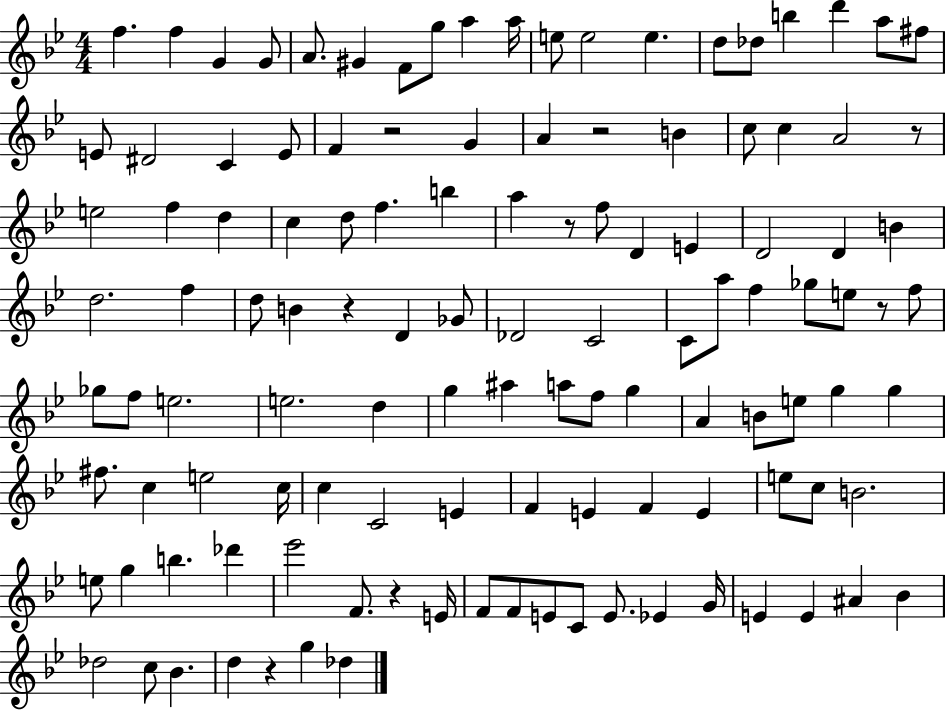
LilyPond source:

{
  \clef treble
  \numericTimeSignature
  \time 4/4
  \key bes \major
  f''4. f''4 g'4 g'8 | a'8. gis'4 f'8 g''8 a''4 a''16 | e''8 e''2 e''4. | d''8 des''8 b''4 d'''4 a''8 fis''8 | \break e'8 dis'2 c'4 e'8 | f'4 r2 g'4 | a'4 r2 b'4 | c''8 c''4 a'2 r8 | \break e''2 f''4 d''4 | c''4 d''8 f''4. b''4 | a''4 r8 f''8 d'4 e'4 | d'2 d'4 b'4 | \break d''2. f''4 | d''8 b'4 r4 d'4 ges'8 | des'2 c'2 | c'8 a''8 f''4 ges''8 e''8 r8 f''8 | \break ges''8 f''8 e''2. | e''2. d''4 | g''4 ais''4 a''8 f''8 g''4 | a'4 b'8 e''8 g''4 g''4 | \break fis''8. c''4 e''2 c''16 | c''4 c'2 e'4 | f'4 e'4 f'4 e'4 | e''8 c''8 b'2. | \break e''8 g''4 b''4. des'''4 | ees'''2 f'8. r4 e'16 | f'8 f'8 e'8 c'8 e'8. ees'4 g'16 | e'4 e'4 ais'4 bes'4 | \break des''2 c''8 bes'4. | d''4 r4 g''4 des''4 | \bar "|."
}